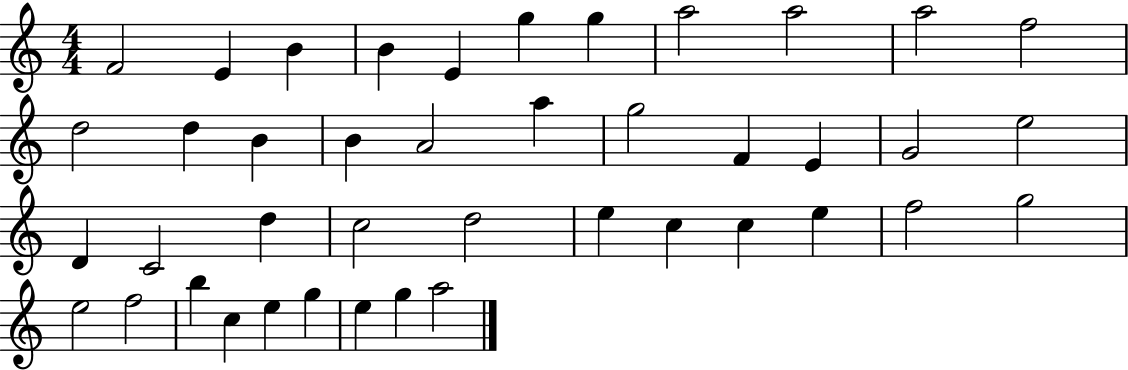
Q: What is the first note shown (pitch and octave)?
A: F4